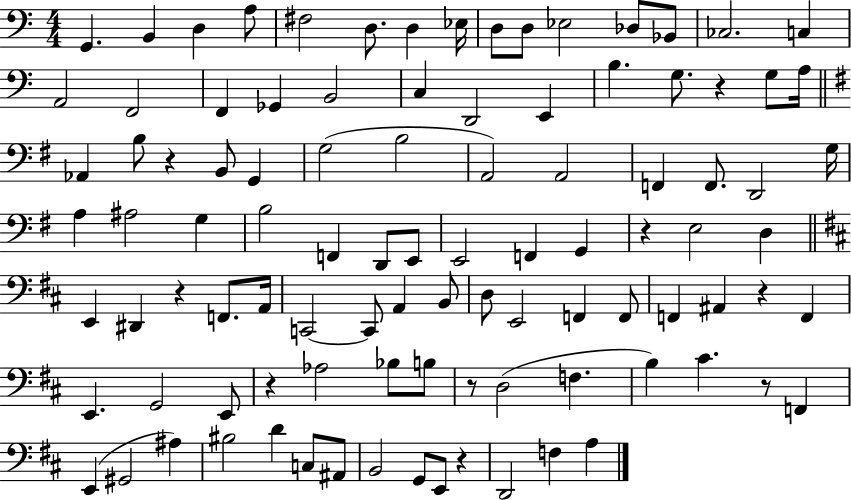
{
  \clef bass
  \numericTimeSignature
  \time 4/4
  \key c \major
  g,4. b,4 d4 a8 | fis2 d8. d4 ees16 | d8 d8 ees2 des8 bes,8 | ces2. c4 | \break a,2 f,2 | f,4 ges,4 b,2 | c4 d,2 e,4 | b4. g8. r4 g8 a16 | \break \bar "||" \break \key g \major aes,4 b8 r4 b,8 g,4 | g2( b2 | a,2) a,2 | f,4 f,8. d,2 g16 | \break a4 ais2 g4 | b2 f,4 d,8 e,8 | e,2 f,4 g,4 | r4 e2 d4 | \break \bar "||" \break \key b \minor e,4 dis,4 r4 f,8. a,16 | c,2~ c,8 a,4 b,8 | d8 e,2 f,4 f,8 | f,4 ais,4 r4 f,4 | \break e,4. g,2 e,8 | r4 aes2 bes8 b8 | r8 d2( f4. | b4) cis'4. r8 f,4 | \break e,4( gis,2 ais4) | bis2 d'4 c8 ais,8 | b,2 g,8 e,8 r4 | d,2 f4 a4 | \break \bar "|."
}